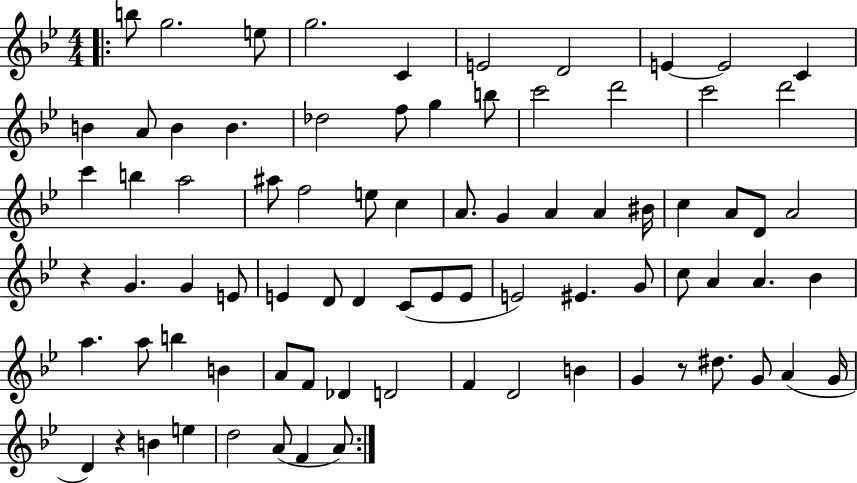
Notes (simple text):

B5/e G5/h. E5/e G5/h. C4/q E4/h D4/h E4/q E4/h C4/q B4/q A4/e B4/q B4/q. Db5/h F5/e G5/q B5/e C6/h D6/h C6/h D6/h C6/q B5/q A5/h A#5/e F5/h E5/e C5/q A4/e. G4/q A4/q A4/q B#4/s C5/q A4/e D4/e A4/h R/q G4/q. G4/q E4/e E4/q D4/e D4/q C4/e E4/e E4/e E4/h E#4/q. G4/e C5/e A4/q A4/q. Bb4/q A5/q. A5/e B5/q B4/q A4/e F4/e Db4/q D4/h F4/q D4/h B4/q G4/q R/e D#5/e. G4/e A4/q G4/s D4/q R/q B4/q E5/q D5/h A4/e F4/q A4/e